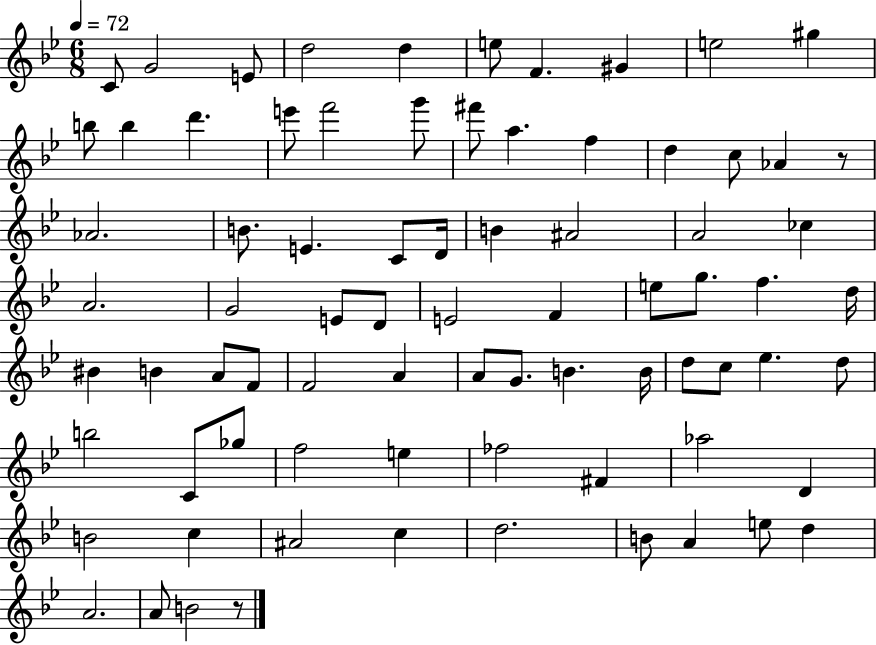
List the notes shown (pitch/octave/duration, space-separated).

C4/e G4/h E4/e D5/h D5/q E5/e F4/q. G#4/q E5/h G#5/q B5/e B5/q D6/q. E6/e F6/h G6/e F#6/e A5/q. F5/q D5/q C5/e Ab4/q R/e Ab4/h. B4/e. E4/q. C4/e D4/s B4/q A#4/h A4/h Cb5/q A4/h. G4/h E4/e D4/e E4/h F4/q E5/e G5/e. F5/q. D5/s B#4/q B4/q A4/e F4/e F4/h A4/q A4/e G4/e. B4/q. B4/s D5/e C5/e Eb5/q. D5/e B5/h C4/e Gb5/e F5/h E5/q Fb5/h F#4/q Ab5/h D4/q B4/h C5/q A#4/h C5/q D5/h. B4/e A4/q E5/e D5/q A4/h. A4/e B4/h R/e